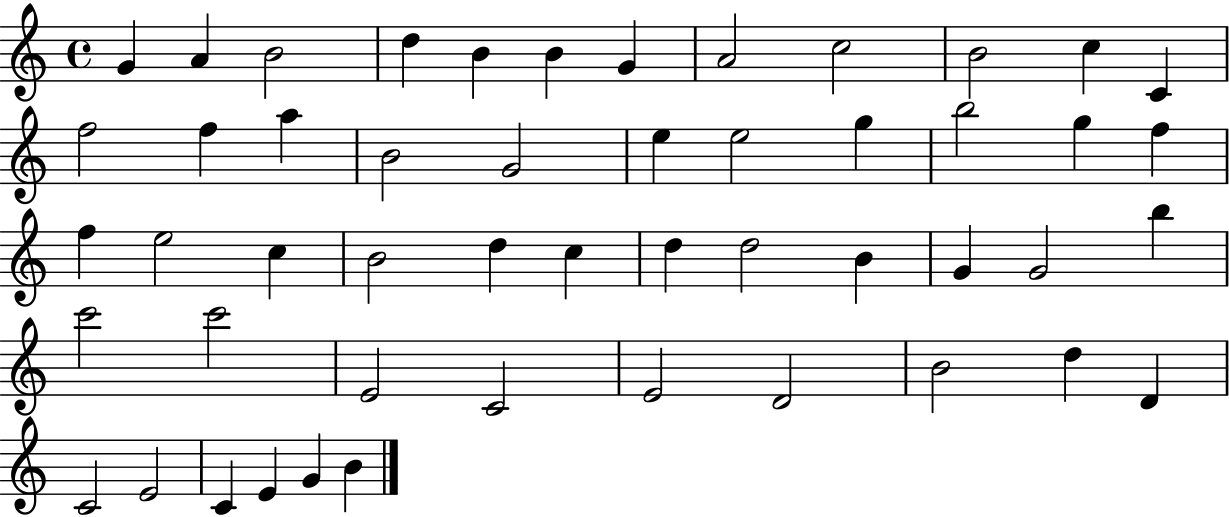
X:1
T:
M:C
L:1/8
K:C
G2 A2 B4 | d2 B2 B2 G2 | A4 c4 | B4 c2 C2 |
f4 f2 a2 | B4 G4 | e2 e4 g2 | b4 g2 f2 |
f2 e4 c2 | B4 d2 c2 | d2 d4 B2 | G2 G4 b2 |
c'4 c'4 | E4 C4 | E4 D4 | B4 d2 D2 |
C4 E4 | C2 E2 G2 B2 |]